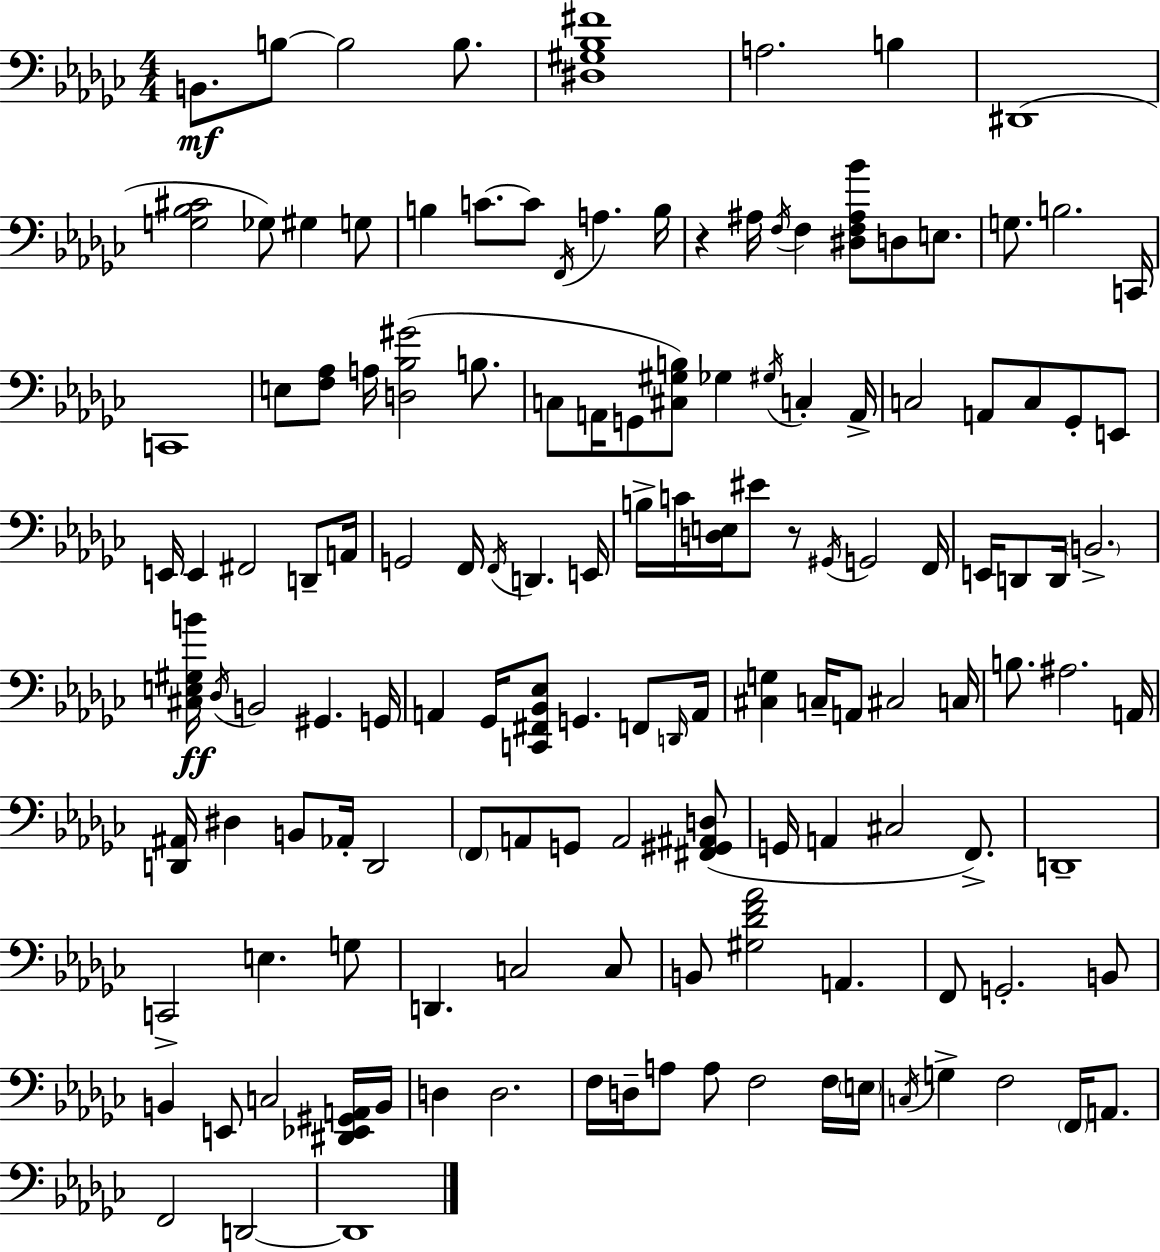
X:1
T:
M:4/4
L:1/8
K:Ebm clef=bass
!mf!=B,,3/2 =B,- =B,4 =B,3/2 | [^D,^G,B,^F]8 | =A,6 =B,2 | (^D,,8 |
[=G,B,^C]4 _G,) ^G,2 =G, | =B,2 =C3/2- =C {/F,,/2} =A,3 =B,/2 | z2 ^A,/2 {/F,/2} F,2 [^D,F,^A,B] =D, =E,3/2 | =G,3/2 =B,6 =C,,/2 |
=C,,8 | =E, [F,A,] =A,/2 ([=D,B,^G]4 =B,3/2 | =C, =A,,/2 =G,, [^C,^G,=B,]) _G,2 {/^G,/2} .=C,2 !accent!=A,,/2 | =C,4 =A,, =C, .G,, =E,, |
=E,,/2 =E,,2 ^F,,4 !tenuto!=D,, =A,,/2 | =G,,4 F,,/2 {/F,,/2} =D,,3 =E,,/2 | !accent!=B,/2 =C/2 [=D,=E,]/2 ^E z {/^G,,/2} =G,,4 F,,/2 | =E,,/2 =D,, =D,,/2 !accent!=B,,6 |
!ff![^C,=E,^G,=B]/2 {/D,/2} =B,,4 ^G,,3 =G,,/2 | =A,,2 G,,/2 [=C,,^F,,B,,E,] =G,,3 =F,, {=D,,/2} =A,,/2 | [^C,=G,]2 !tenuto!=C,/2 =A,, ^C,4 =C,/2 | =B,3/2 ^A,6 =A,,/2 |
[=D,,^A,,]/2 ^D,2 =B,, ._A,,/2 =D,,4 | F,, =A,, =G,, =A,,4 ([^F,,^G,,^A,,=D,] | =G,,/2 =A,,2 ^C,4 !accent!F,,3/2) | !tenuto!=D,,8 |
!accent!=C,,4 =E,3 =G, | =D,,3 =C,4 =C, | =B,, [^G,DFA]4 =A,,3 | F,, .=G,,6 =B,, |
=B,,2 =E,, =C,4 [^D,,_E,,^G,,=A,,]/2 =B,,/2 | =D,2 =D,6 | F,/2 !tenuto!=D,/2 =A, =A, F,4 F,/2 =E,/2 | {/=C,/2} !accent!=G,2 F,4 F,,/2 =A,,3/2 |
F,,4 =D,,4- | =D,,8 |]